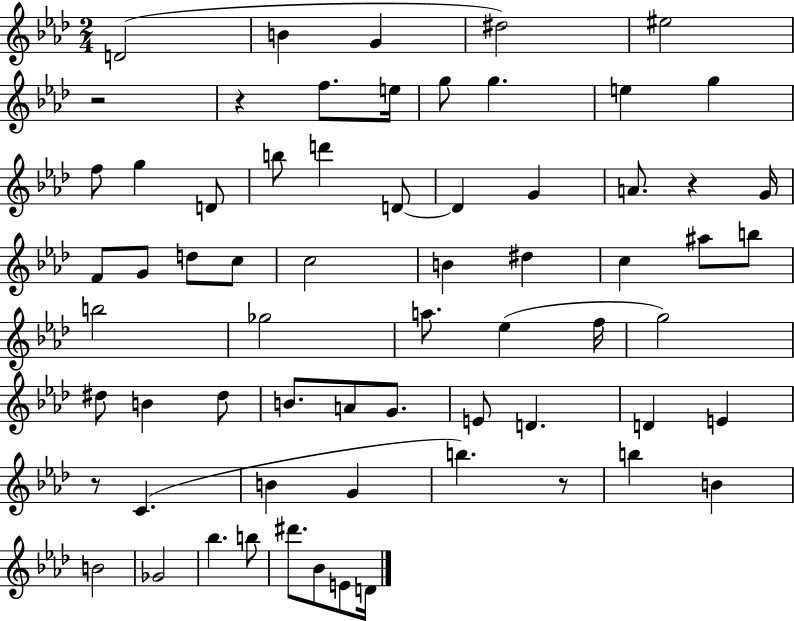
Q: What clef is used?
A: treble